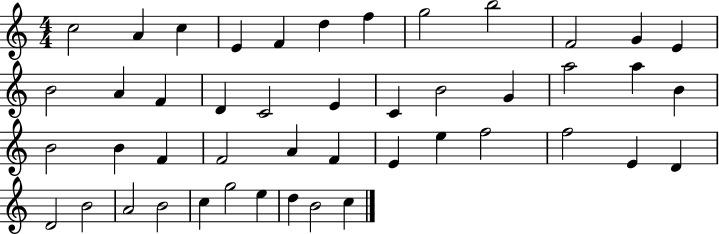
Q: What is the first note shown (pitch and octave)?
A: C5